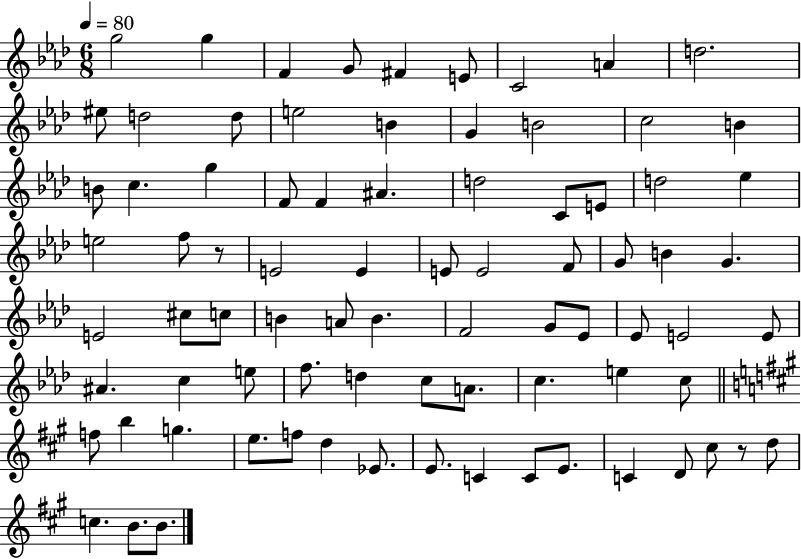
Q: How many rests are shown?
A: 2